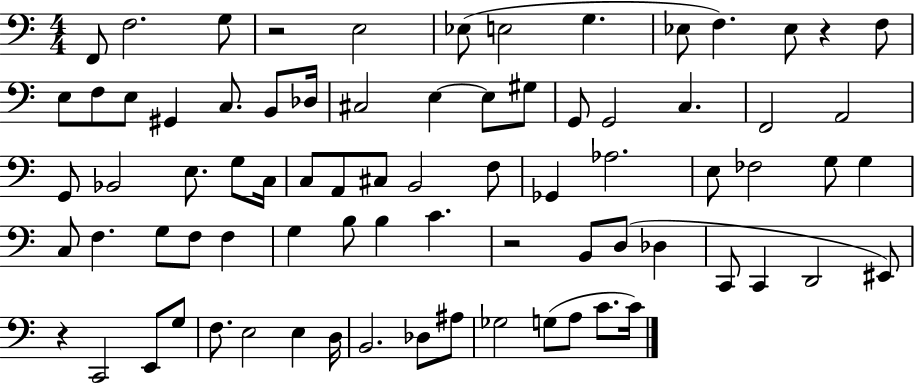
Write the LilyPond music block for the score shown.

{
  \clef bass
  \numericTimeSignature
  \time 4/4
  \key c \major
  f,8 f2. g8 | r2 e2 | ees8( e2 g4. | ees8 f4.) ees8 r4 f8 | \break e8 f8 e8 gis,4 c8. b,8 des16 | cis2 e4~ e8 gis8 | g,8 g,2 c4. | f,2 a,2 | \break g,8 bes,2 e8. g8 c16 | c8 a,8 cis8 b,2 f8 | ges,4 aes2. | e8 fes2 g8 g4 | \break c8 f4. g8 f8 f4 | g4 b8 b4 c'4. | r2 b,8 d8( des4 | c,8 c,4 d,2 eis,8) | \break r4 c,2 e,8 g8 | f8. e2 e4 d16 | b,2. des8 ais8 | ges2 g8( a8 c'8. c'16) | \break \bar "|."
}